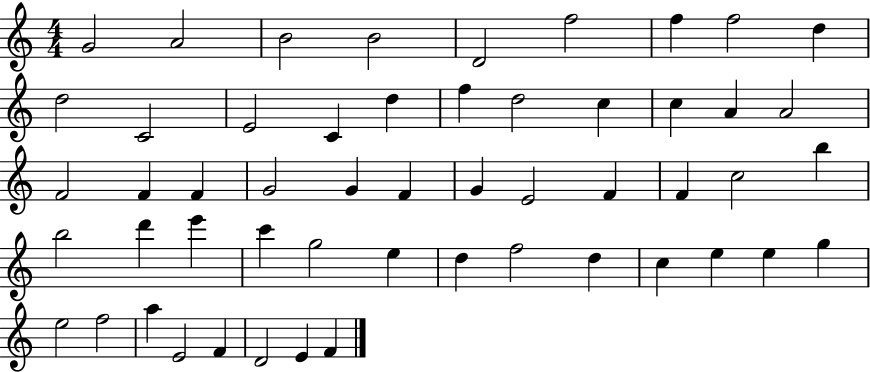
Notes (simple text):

G4/h A4/h B4/h B4/h D4/h F5/h F5/q F5/h D5/q D5/h C4/h E4/h C4/q D5/q F5/q D5/h C5/q C5/q A4/q A4/h F4/h F4/q F4/q G4/h G4/q F4/q G4/q E4/h F4/q F4/q C5/h B5/q B5/h D6/q E6/q C6/q G5/h E5/q D5/q F5/h D5/q C5/q E5/q E5/q G5/q E5/h F5/h A5/q E4/h F4/q D4/h E4/q F4/q